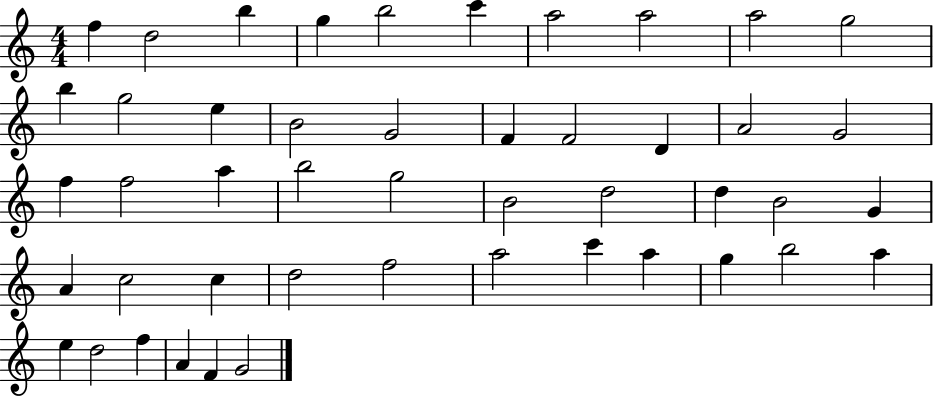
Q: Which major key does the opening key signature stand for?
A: C major